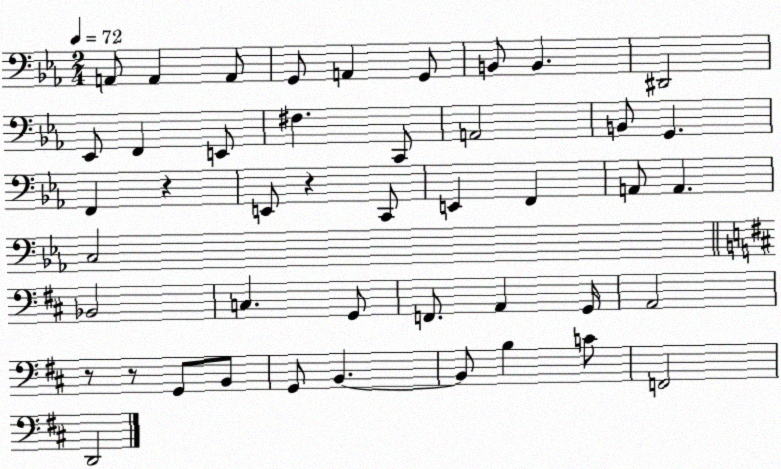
X:1
T:
M:2/4
L:1/8
Q:1/4=72
K:Eb clef=bass
=A,, =A,,2 =A,, | G,, =A,,2 G,, | =B,, =B,,3 | ^D,,4 |
E,, F,,2 =E,, | ^F,3 C,, | =A,,4 | =B,, G,,3 |
F,,2 z2 | =E,, z2 C,, | =E,,2 F,,2 | =A,, =A,,3 |
C,4 ||
K:D clef=bass
_B,,4 | =C,3 G,, | =F,,3/2 A,,2 G,,/2 | A,,4 |
z z G,, B,, | G,, B,,3- | B,, B,2 =C | =F,,4 |
D,,4 |]